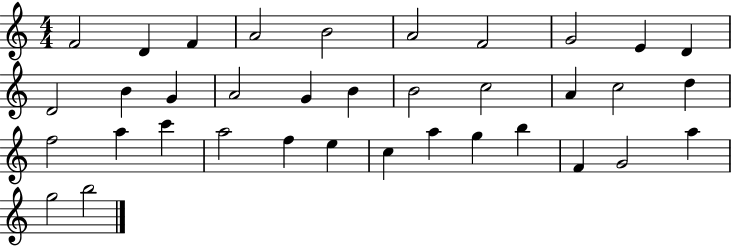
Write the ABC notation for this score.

X:1
T:
M:4/4
L:1/8
K:C
F4 D2 F2 | A4 B4 | A4 F4 | G4 E2 D2 |
D4 B2 G2 | A4 G2 B2 | B4 c4 | A2 c4 d2 |
f4 a2 c'2 | a4 f2 e2 | c2 a2 g2 b2 | F2 G4 a2 |
g4 b4 |]